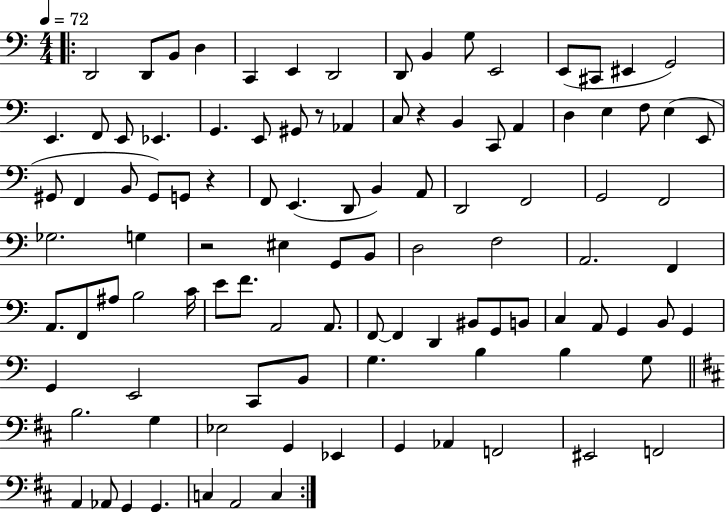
D2/h D2/e B2/e D3/q C2/q E2/q D2/h D2/e B2/q G3/e E2/h E2/e C#2/e E#2/q G2/h E2/q. F2/e E2/e Eb2/q. G2/q. E2/e G#2/e R/e Ab2/q C3/e R/q B2/q C2/e A2/q D3/q E3/q F3/e E3/q E2/e G#2/e F2/q B2/e G#2/e G2/e R/q F2/e E2/q. D2/e B2/q A2/e D2/h F2/h G2/h F2/h Gb3/h. G3/q R/h E#3/q G2/e B2/e D3/h F3/h A2/h. F2/q A2/e. F2/e A#3/e B3/h C4/s E4/e F4/e. A2/h A2/e. F2/e F2/q D2/q B#2/e G2/e B2/e C3/q A2/e G2/q B2/e G2/q G2/q E2/h C2/e B2/e G3/q. B3/q B3/q G3/e B3/h. G3/q Eb3/h G2/q Eb2/q G2/q Ab2/q F2/h E#2/h F2/h A2/q Ab2/e G2/q G2/q. C3/q A2/h C3/q